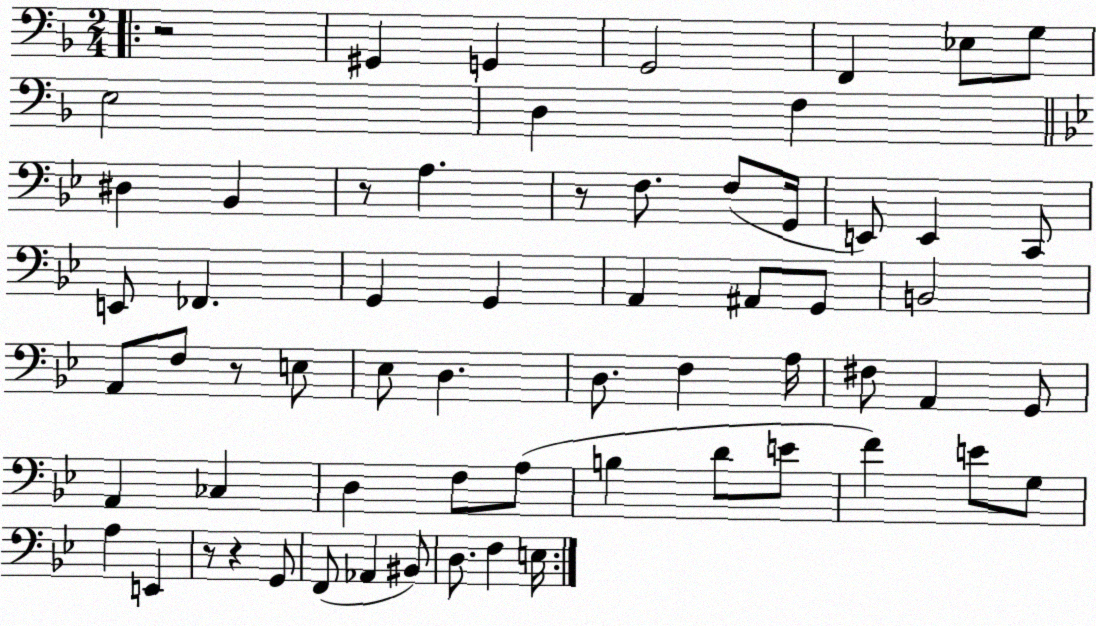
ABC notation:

X:1
T:
M:2/4
L:1/8
K:F clef=bass
|: z4 | ^G,,2 =G,,2 | G,,4 | F,,2 _E, G, |
E,4 | D,2 F,2 ||
K:Bb clef=bass
^D,2 B,,2 | z A,3 | z F,3/2 (F, G,,/2 | =E,,) =E,,2 C,, |
=E,, _F,,3 | G,,2 G,,2 | A,,2 ^A,, G,, | =B,,4 |
A,, F, z =E, | E, D,3 | D,3/2 F,2 A,/2 | ^F, A,,2 G,, |
A,,2 _C,2 | D,2 F, (A, | =B,2 D =E | F2) =E G, |
A,2 =E,,2 | z z2 G,, | (F,, _A,,2 ^B,,) | D,3/2 F,2 =E,/2 :|